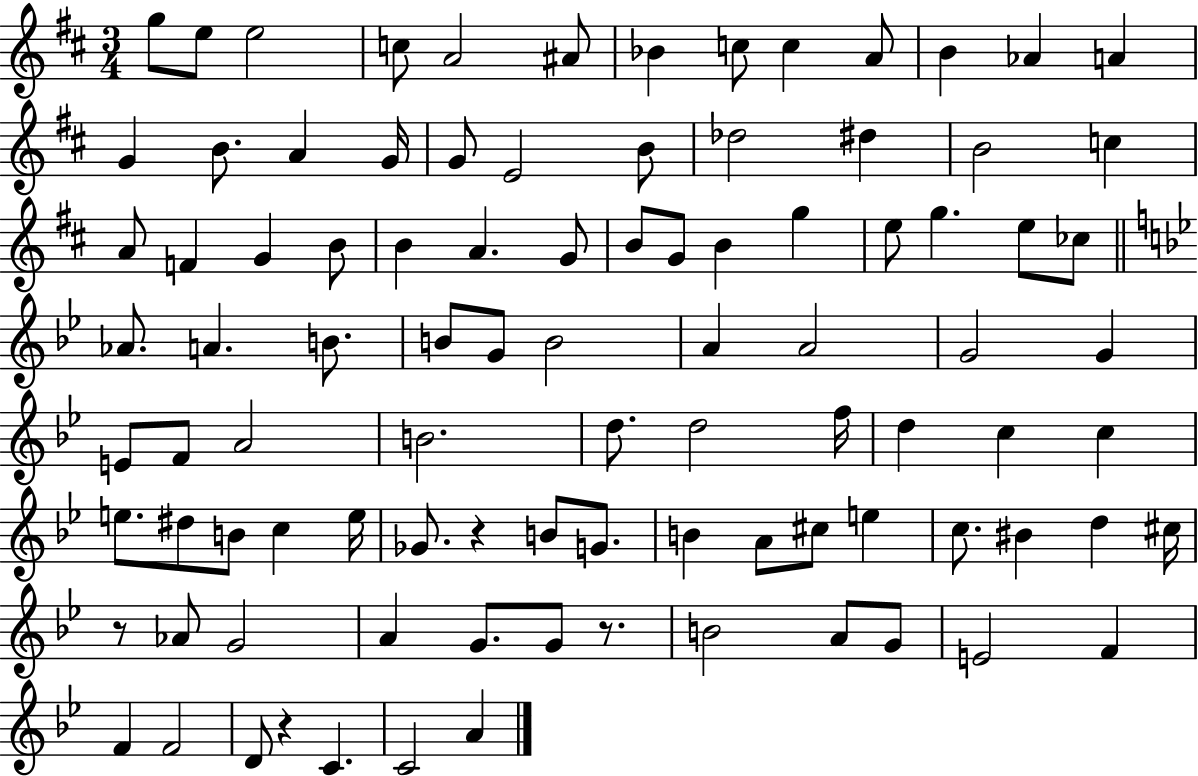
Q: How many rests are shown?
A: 4